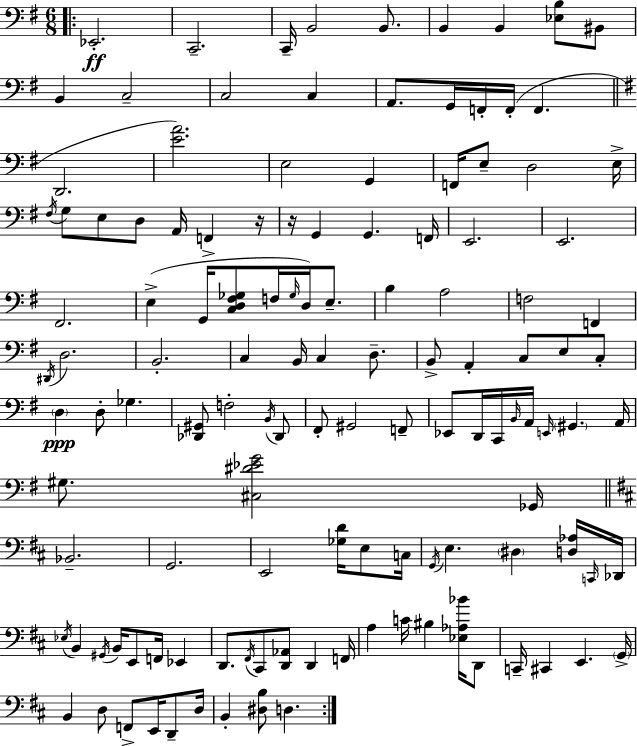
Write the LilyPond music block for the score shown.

{
  \clef bass
  \numericTimeSignature
  \time 6/8
  \key e \minor
  \repeat volta 2 { \bar ".|:" ees,2.-.\ff | c,2.-- | c,16-- b,2 b,8. | b,4 b,4 <ees b>8 bis,8 | \break b,4 c2-- | c2 c4 | a,8. g,16 f,16-. f,16-.( f,4. | \bar "||" \break \key e \minor d,2. | <e' a'>2.) | e2 g,4 | f,16 e8-- d2 e16-> | \break \acciaccatura { fis16 } g8 e8 d8 a,16 f,4-> r16 | r16 g,4 g,4. f,16 | e,2. | e,2. | \break fis,2. | e4->( g,16 <c d fis ges>8 f16 \grace { ges16 } d16) e8.-- | b4 a2 | f2 f,4 | \break \acciaccatura { dis,16 } d2. | b,2.-. | c4 b,16 c4 d8.-- | b,8-> a,4-. c8 e8 c8-. | \break \parenthesize d4\ppp d8-. ges4. | <des, gis,>8 f2-. \acciaccatura { b,16 } des,8 | fis,8-. gis,2 f,8-- | ees,8 d,16 c,16 \grace { b,16 } a,16 \grace { e,16 } \parenthesize gis,4. a,16 | \break gis8. <cis dis' ees' g'>2 ges,16 | \bar "||" \break \key d \major bes,2.-- | g,2. | e,2 <ges d'>16 e8 c16 | \acciaccatura { g,16 } e4. \parenthesize dis4 <d aes>16 \grace { c,16 } des,16 | \break \acciaccatura { ees16 } b,4 \acciaccatura { gis,16 } b,16 e,8 f,16 ees,4 | d,8. \acciaccatura { fis,16 } cis,8 <d, aes,>8 d,4 f,16 | a4 c'16 bis4 <ees aes bes'>16 d,8 | c,16-- cis,4 e,4. \parenthesize g,16-> | \break b,4 d8 f,8-> e,16 d,8-- d16 | b,4-. <dis b>8 d4. | }
}